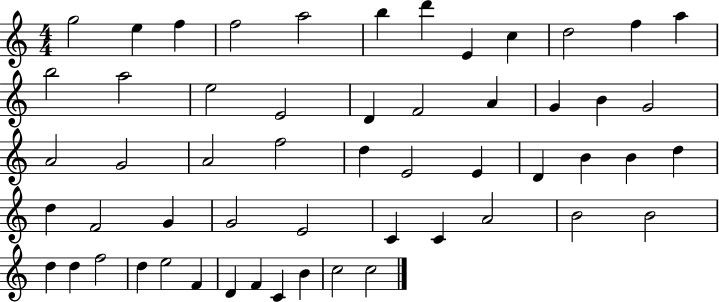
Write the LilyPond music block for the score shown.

{
  \clef treble
  \numericTimeSignature
  \time 4/4
  \key c \major
  g''2 e''4 f''4 | f''2 a''2 | b''4 d'''4 e'4 c''4 | d''2 f''4 a''4 | \break b''2 a''2 | e''2 e'2 | d'4 f'2 a'4 | g'4 b'4 g'2 | \break a'2 g'2 | a'2 f''2 | d''4 e'2 e'4 | d'4 b'4 b'4 d''4 | \break d''4 f'2 g'4 | g'2 e'2 | c'4 c'4 a'2 | b'2 b'2 | \break d''4 d''4 f''2 | d''4 e''2 f'4 | d'4 f'4 c'4 b'4 | c''2 c''2 | \break \bar "|."
}